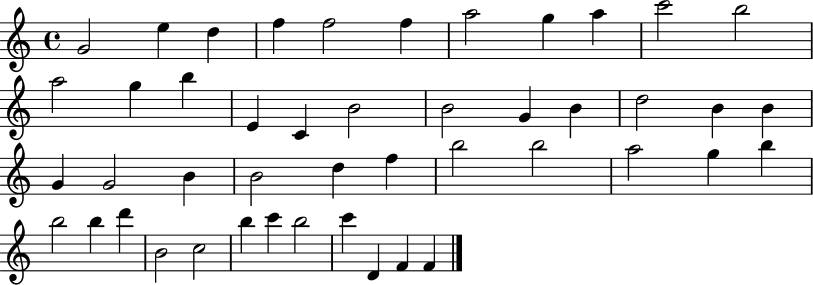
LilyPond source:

{
  \clef treble
  \time 4/4
  \defaultTimeSignature
  \key c \major
  g'2 e''4 d''4 | f''4 f''2 f''4 | a''2 g''4 a''4 | c'''2 b''2 | \break a''2 g''4 b''4 | e'4 c'4 b'2 | b'2 g'4 b'4 | d''2 b'4 b'4 | \break g'4 g'2 b'4 | b'2 d''4 f''4 | b''2 b''2 | a''2 g''4 b''4 | \break b''2 b''4 d'''4 | b'2 c''2 | b''4 c'''4 b''2 | c'''4 d'4 f'4 f'4 | \break \bar "|."
}